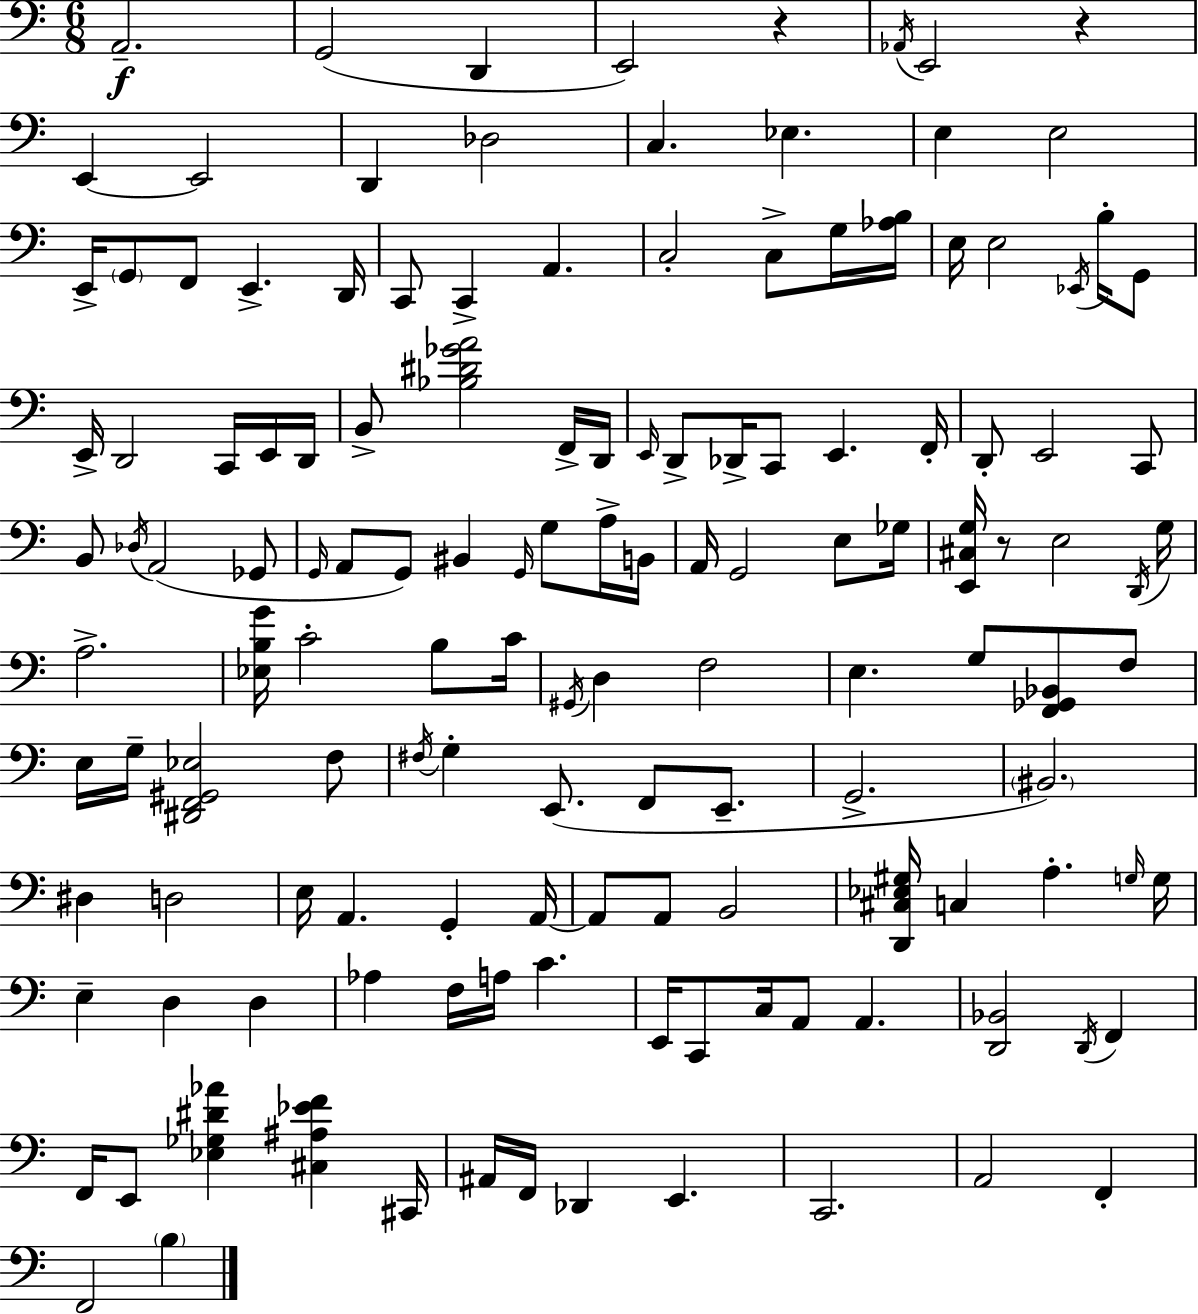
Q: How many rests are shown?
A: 3